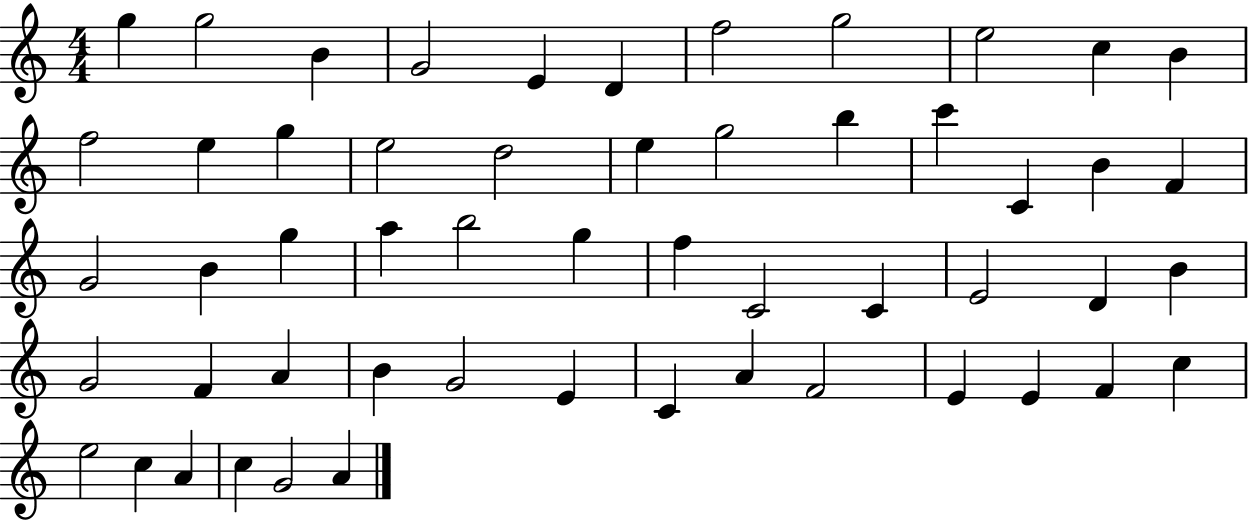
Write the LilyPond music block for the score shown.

{
  \clef treble
  \numericTimeSignature
  \time 4/4
  \key c \major
  g''4 g''2 b'4 | g'2 e'4 d'4 | f''2 g''2 | e''2 c''4 b'4 | \break f''2 e''4 g''4 | e''2 d''2 | e''4 g''2 b''4 | c'''4 c'4 b'4 f'4 | \break g'2 b'4 g''4 | a''4 b''2 g''4 | f''4 c'2 c'4 | e'2 d'4 b'4 | \break g'2 f'4 a'4 | b'4 g'2 e'4 | c'4 a'4 f'2 | e'4 e'4 f'4 c''4 | \break e''2 c''4 a'4 | c''4 g'2 a'4 | \bar "|."
}